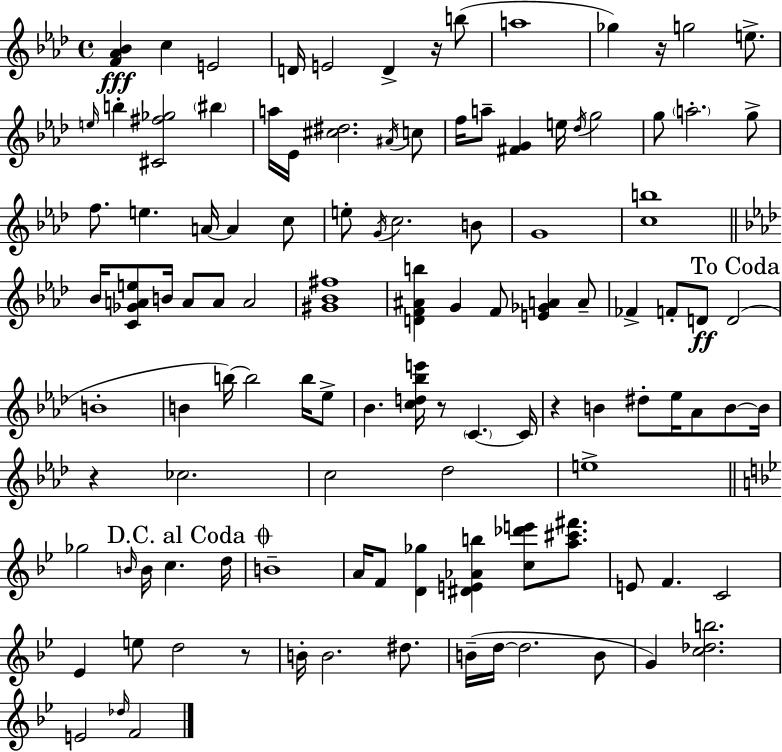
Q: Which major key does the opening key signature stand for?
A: Ab major